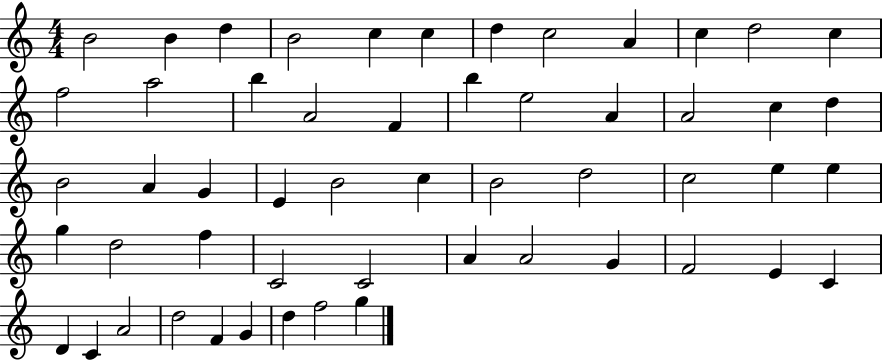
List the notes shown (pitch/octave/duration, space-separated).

B4/h B4/q D5/q B4/h C5/q C5/q D5/q C5/h A4/q C5/q D5/h C5/q F5/h A5/h B5/q A4/h F4/q B5/q E5/h A4/q A4/h C5/q D5/q B4/h A4/q G4/q E4/q B4/h C5/q B4/h D5/h C5/h E5/q E5/q G5/q D5/h F5/q C4/h C4/h A4/q A4/h G4/q F4/h E4/q C4/q D4/q C4/q A4/h D5/h F4/q G4/q D5/q F5/h G5/q